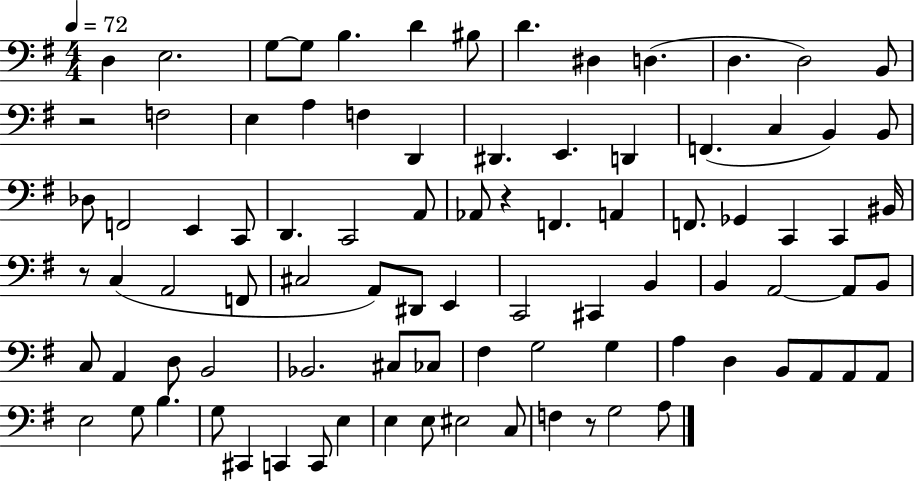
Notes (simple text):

D3/q E3/h. G3/e G3/e B3/q. D4/q B#3/e D4/q. D#3/q D3/q. D3/q. D3/h B2/e R/h F3/h E3/q A3/q F3/q D2/q D#2/q. E2/q. D2/q F2/q. C3/q B2/q B2/e Db3/e F2/h E2/q C2/e D2/q. C2/h A2/e Ab2/e R/q F2/q. A2/q F2/e. Gb2/q C2/q C2/q B#2/s R/e C3/q A2/h F2/e C#3/h A2/e D#2/e E2/q C2/h C#2/q B2/q B2/q A2/h A2/e B2/e C3/e A2/q D3/e B2/h Bb2/h. C#3/e Cb3/e F#3/q G3/h G3/q A3/q D3/q B2/e A2/e A2/e A2/e E3/h G3/e B3/q. G3/e C#2/q C2/q C2/e E3/q E3/q E3/e E#3/h C3/e F3/q R/e G3/h A3/e